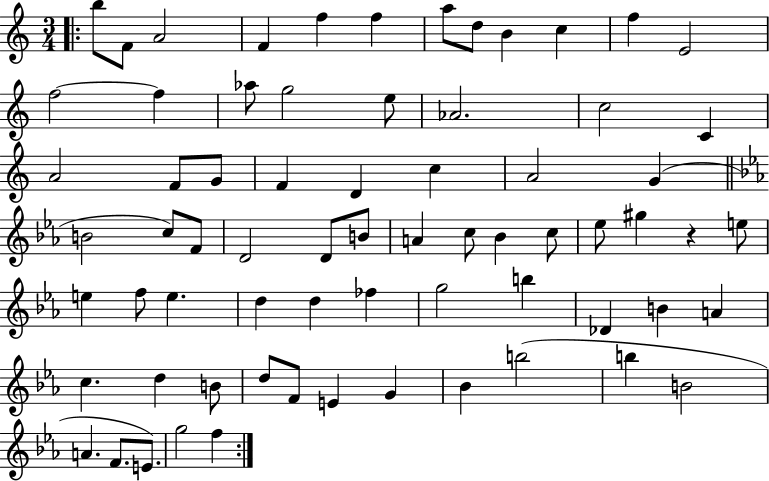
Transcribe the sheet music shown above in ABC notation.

X:1
T:
M:3/4
L:1/8
K:C
|: b F A4 | F2 f2 f2 | a d B2 c2 | f2 E4 |
f4- f2 | _a g4 e | _A6 | c4 C2 |
A4 F G | F2 D2 c2 | A4 (G2 ||
K:Cm
=B4 c) F | D4 D =B | =A2 c B2 c | e ^g2 z2 =e |
=e2 f =e3 | d2 d2 _f2 | g4 =b2 | _D2 =B2 =A2 |
c3 d2 =B | d F =E2 G2 | B2 (=b4 | =b2 =B4 |
=A3 F3/2 =E3/2) | g4 f2 :|